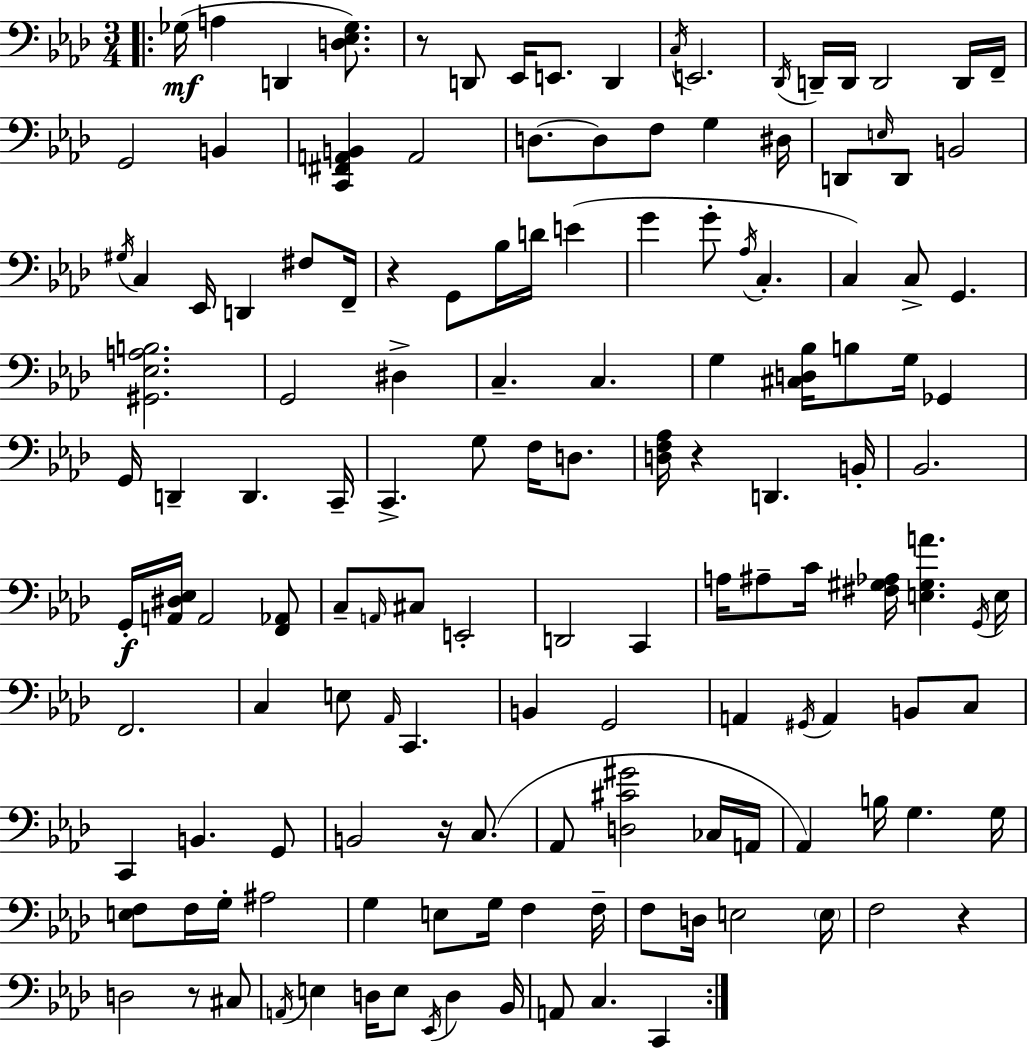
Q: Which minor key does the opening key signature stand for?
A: F minor